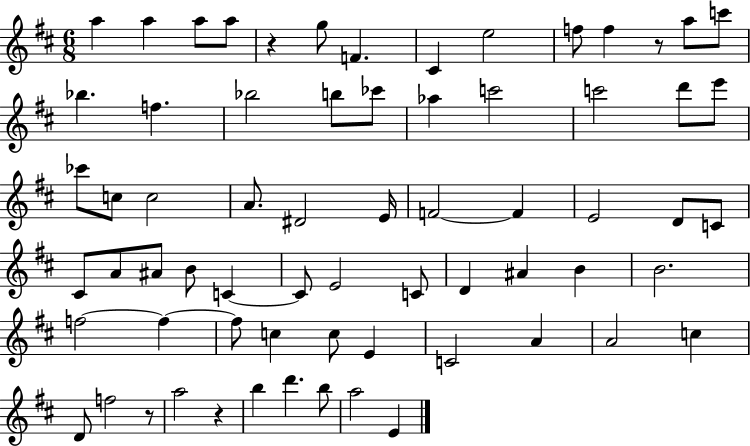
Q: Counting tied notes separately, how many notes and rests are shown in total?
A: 67